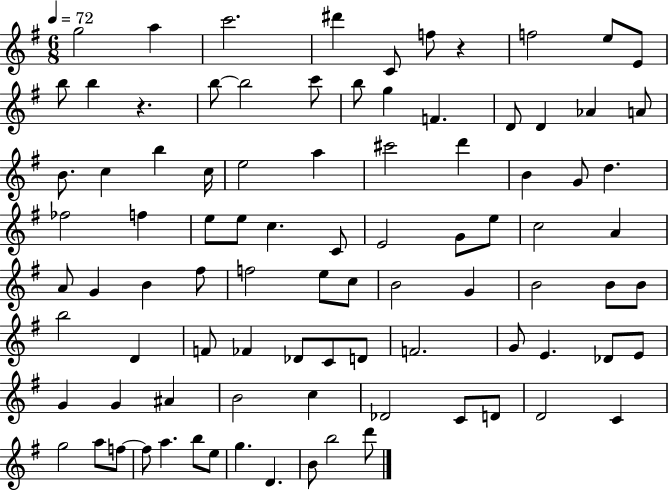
G5/h A5/q C6/h. D#6/q C4/e F5/e R/q F5/h E5/e E4/e B5/e B5/q R/q. B5/e B5/h C6/e B5/e G5/q F4/q. D4/e D4/q Ab4/q A4/e B4/e. C5/q B5/q C5/s E5/h A5/q C#6/h D6/q B4/q G4/e D5/q. Fb5/h F5/q E5/e E5/e C5/q. C4/e E4/h G4/e E5/e C5/h A4/q A4/e G4/q B4/q F#5/e F5/h E5/e C5/e B4/h G4/q B4/h B4/e B4/e B5/h D4/q F4/e Fb4/q Db4/e C4/e D4/e F4/h. G4/e E4/q. Db4/e E4/e G4/q G4/q A#4/q B4/h C5/q Db4/h C4/e D4/e D4/h C4/q G5/h A5/e F5/e F5/e A5/q. B5/e E5/e G5/q. D4/q. B4/e B5/h D6/e